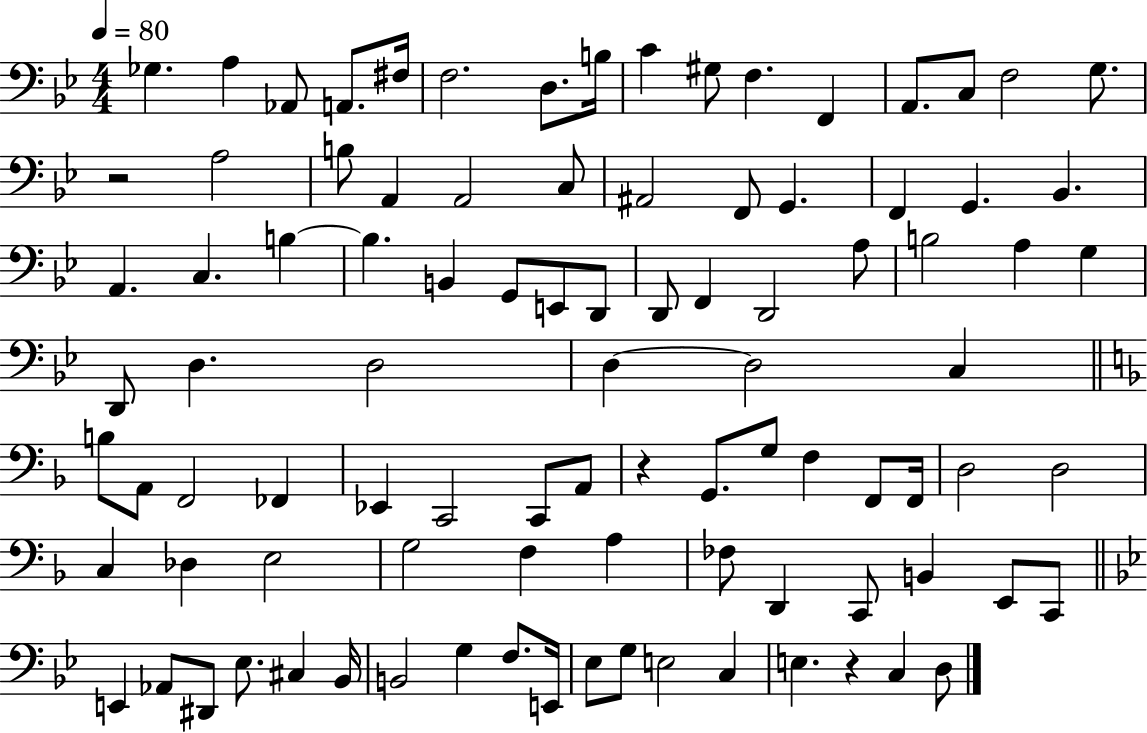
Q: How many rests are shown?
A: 3